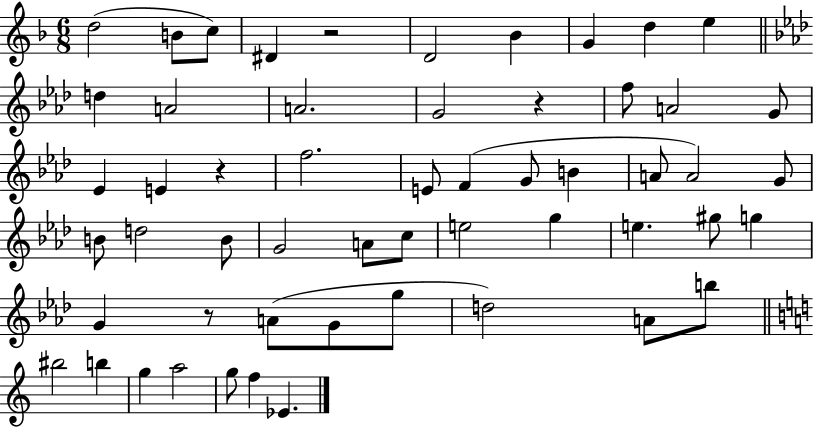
D5/h B4/e C5/e D#4/q R/h D4/h Bb4/q G4/q D5/q E5/q D5/q A4/h A4/h. G4/h R/q F5/e A4/h G4/e Eb4/q E4/q R/q F5/h. E4/e F4/q G4/e B4/q A4/e A4/h G4/e B4/e D5/h B4/e G4/h A4/e C5/e E5/h G5/q E5/q. G#5/e G5/q G4/q R/e A4/e G4/e G5/e D5/h A4/e B5/e B#5/h B5/q G5/q A5/h G5/e F5/q Eb4/q.